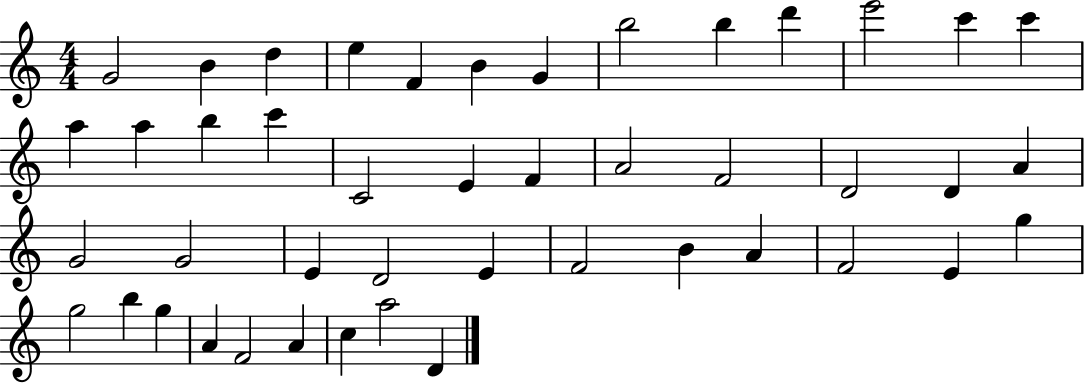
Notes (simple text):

G4/h B4/q D5/q E5/q F4/q B4/q G4/q B5/h B5/q D6/q E6/h C6/q C6/q A5/q A5/q B5/q C6/q C4/h E4/q F4/q A4/h F4/h D4/h D4/q A4/q G4/h G4/h E4/q D4/h E4/q F4/h B4/q A4/q F4/h E4/q G5/q G5/h B5/q G5/q A4/q F4/h A4/q C5/q A5/h D4/q